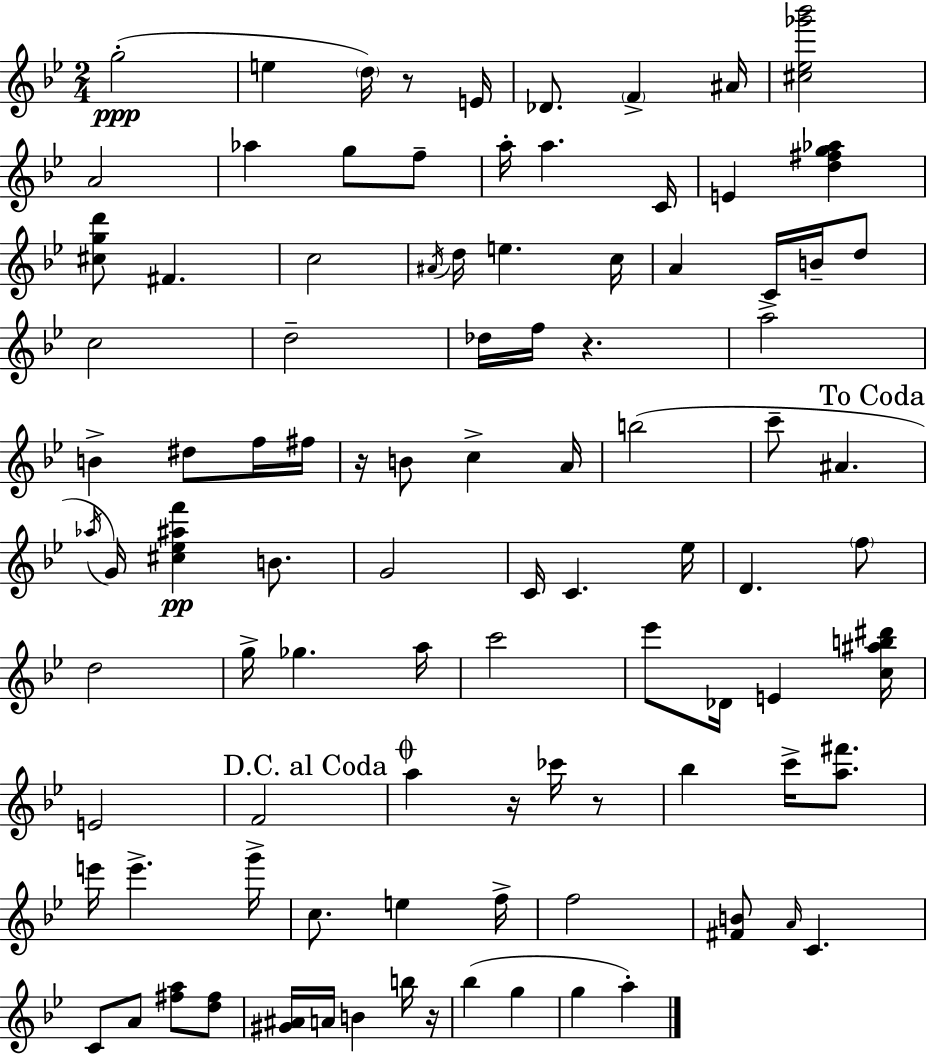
{
  \clef treble
  \numericTimeSignature
  \time 2/4
  \key bes \major
  g''2-.(\ppp | e''4 \parenthesize d''16) r8 e'16 | des'8. \parenthesize f'4-> ais'16 | <cis'' ees'' ges''' bes'''>2 | \break a'2 | aes''4 g''8 f''8-- | a''16-. a''4. c'16 | e'4 <d'' fis'' g'' aes''>4 | \break <cis'' g'' d'''>8 fis'4. | c''2 | \acciaccatura { ais'16 } d''16 e''4. c''16 | a'4 c'16 b'16-- d''8 | \break c''2 | d''2-- | des''16 f''16 r4. | a''2-> | \break b'4-> dis''8 f''16 fis''16 | r16 b'8 c''4-> a'16 | b''2( | c'''8-- ais'4. | \break \once \override Score.RehearsalMark.break-visibility = #begin-of-line-invisible \once \override Score.RehearsalMark.self-alignment-X = #RIGHT \mark "To Coda" \acciaccatura { aes''16 }) g'16 <cis'' ees'' ais'' f'''>4\pp b'8. | g'2 | c'16 c'4. ees''16 | d'4. \parenthesize f''8 | \break d''2 | g''16-> ges''4. a''16 | c'''2 | ees'''8 des'16 e'4 <c'' ais'' b'' dis'''>16 | \break e'2 | f'2 | \once \override Score.RehearsalMark.break-visibility = #begin-of-line-invisible \once \override Score.RehearsalMark.self-alignment-X = #RIGHT \mark "D.C. al Coda" <>^\markup { \musicglyph "scripts.coda" } a''4 r16 ces'''16 r8 | bes''4 c'''16-> <a'' fis'''>8. | \break e'''16 e'''4.-> g'''16-> | c''8. e''4 f''16-> | f''2 | <fis' b'>8 \grace { a'16 } c'4. | \break c'8 a'8 <fis'' a''>8 <d'' fis''>8 | <gis' ais'>16 a'16 b'4 b''16 r16 | bes''4( g''4 | g''4 a''4-.) | \break \bar "|."
}